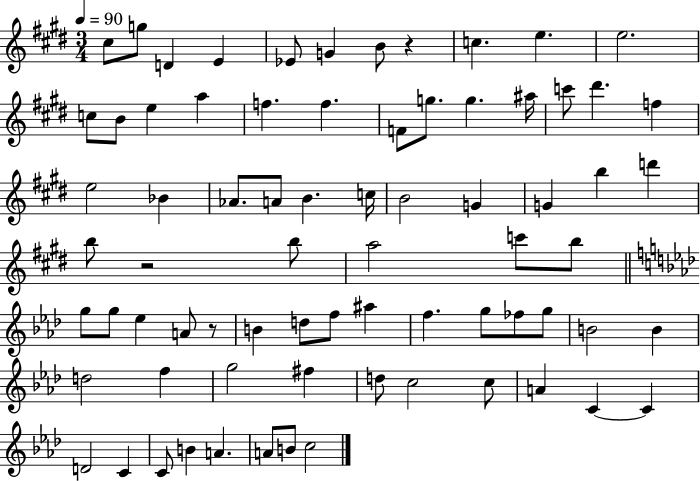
{
  \clef treble
  \numericTimeSignature
  \time 3/4
  \key e \major
  \tempo 4 = 90
  cis''8 g''8 d'4 e'4 | ees'8 g'4 b'8 r4 | c''4. e''4. | e''2. | \break c''8 b'8 e''4 a''4 | f''4. f''4. | f'8 g''8. g''4. ais''16 | c'''8 dis'''4. f''4 | \break e''2 bes'4 | aes'8. a'8 b'4. c''16 | b'2 g'4 | g'4 b''4 d'''4 | \break b''8 r2 b''8 | a''2 c'''8 b''8 | \bar "||" \break \key f \minor g''8 g''8 ees''4 a'8 r8 | b'4 d''8 f''8 ais''4 | f''4. g''8 fes''8 g''8 | b'2 b'4 | \break d''2 f''4 | g''2 fis''4 | d''8 c''2 c''8 | a'4 c'4~ c'4 | \break d'2 c'4 | c'8 b'4 a'4. | a'8 b'8 c''2 | \bar "|."
}